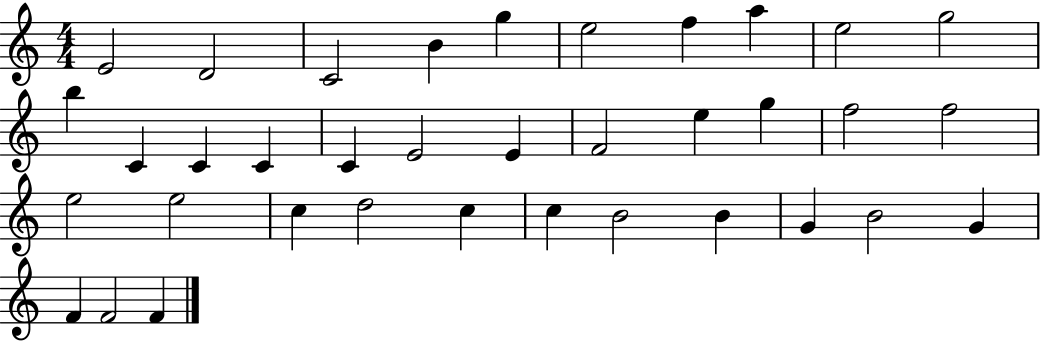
E4/h D4/h C4/h B4/q G5/q E5/h F5/q A5/q E5/h G5/h B5/q C4/q C4/q C4/q C4/q E4/h E4/q F4/h E5/q G5/q F5/h F5/h E5/h E5/h C5/q D5/h C5/q C5/q B4/h B4/q G4/q B4/h G4/q F4/q F4/h F4/q